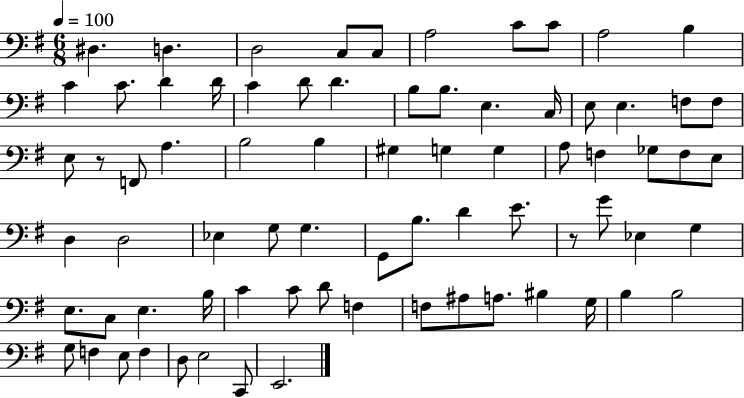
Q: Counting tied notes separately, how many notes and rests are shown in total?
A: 75